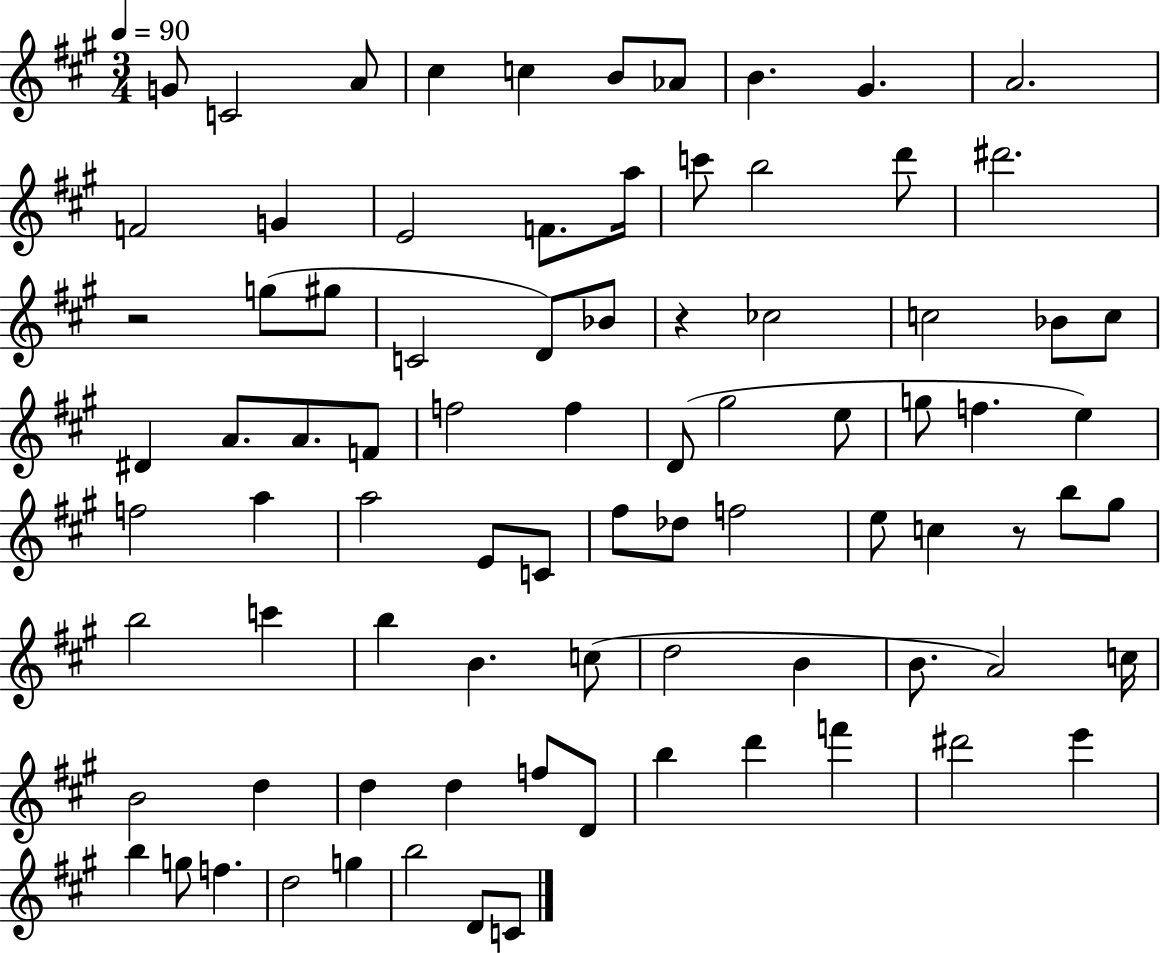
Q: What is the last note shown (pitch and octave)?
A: C4